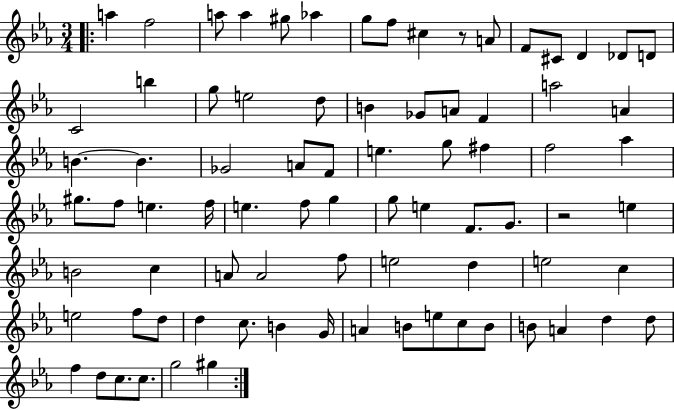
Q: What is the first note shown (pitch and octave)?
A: A5